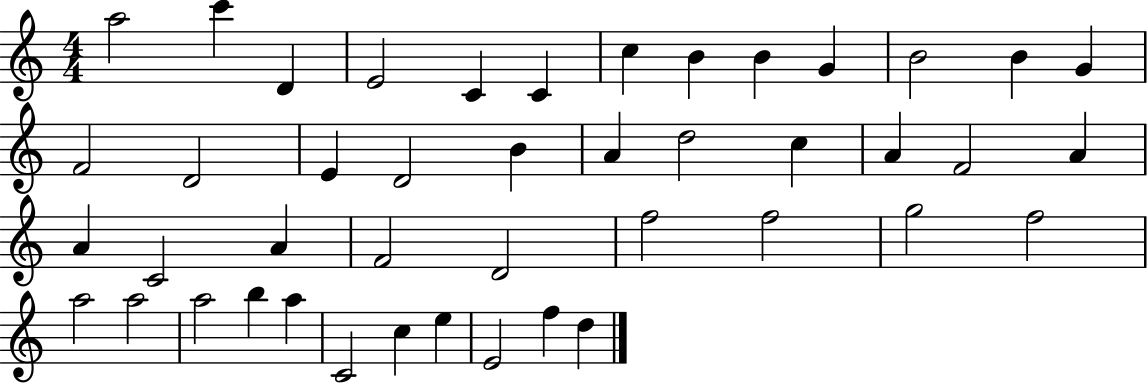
{
  \clef treble
  \numericTimeSignature
  \time 4/4
  \key c \major
  a''2 c'''4 d'4 | e'2 c'4 c'4 | c''4 b'4 b'4 g'4 | b'2 b'4 g'4 | \break f'2 d'2 | e'4 d'2 b'4 | a'4 d''2 c''4 | a'4 f'2 a'4 | \break a'4 c'2 a'4 | f'2 d'2 | f''2 f''2 | g''2 f''2 | \break a''2 a''2 | a''2 b''4 a''4 | c'2 c''4 e''4 | e'2 f''4 d''4 | \break \bar "|."
}